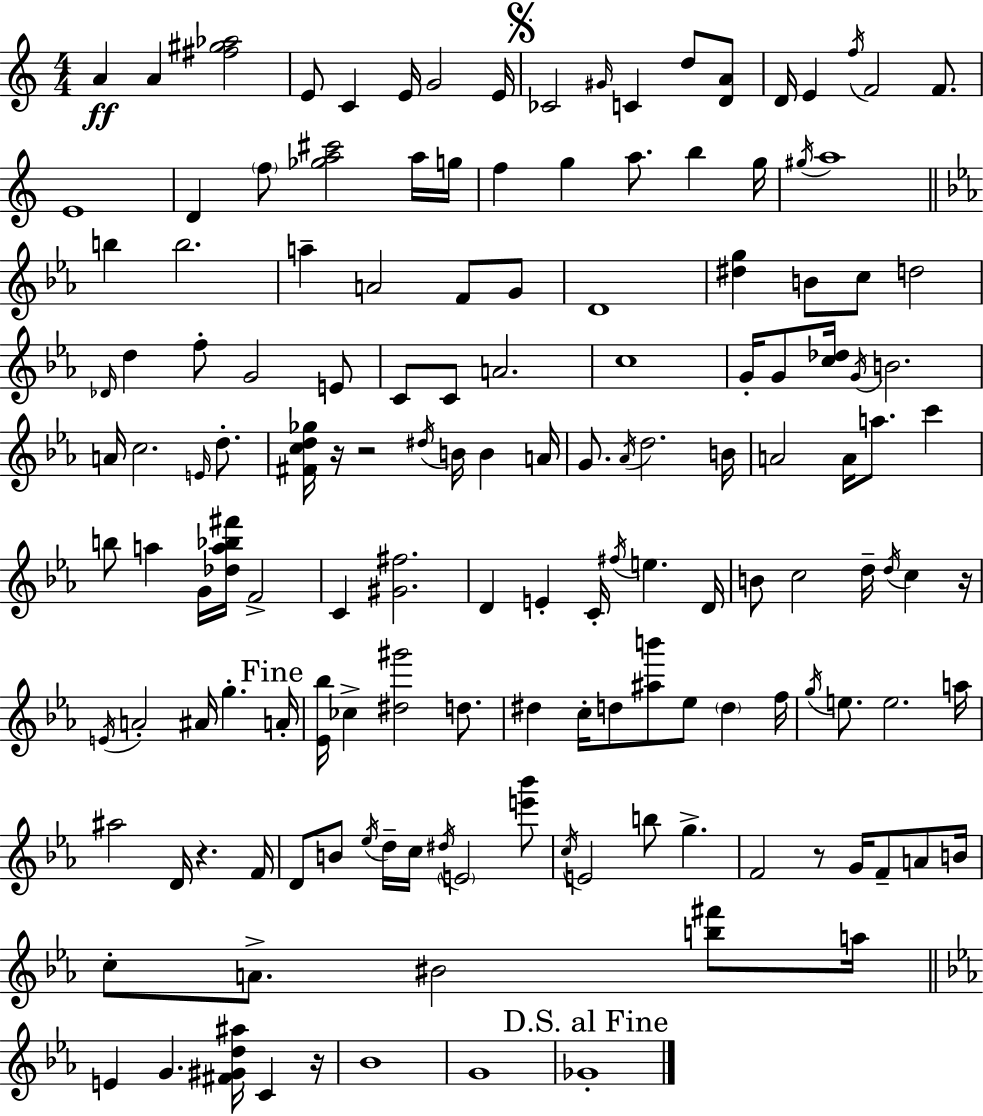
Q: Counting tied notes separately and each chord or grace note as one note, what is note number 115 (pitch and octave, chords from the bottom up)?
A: D4